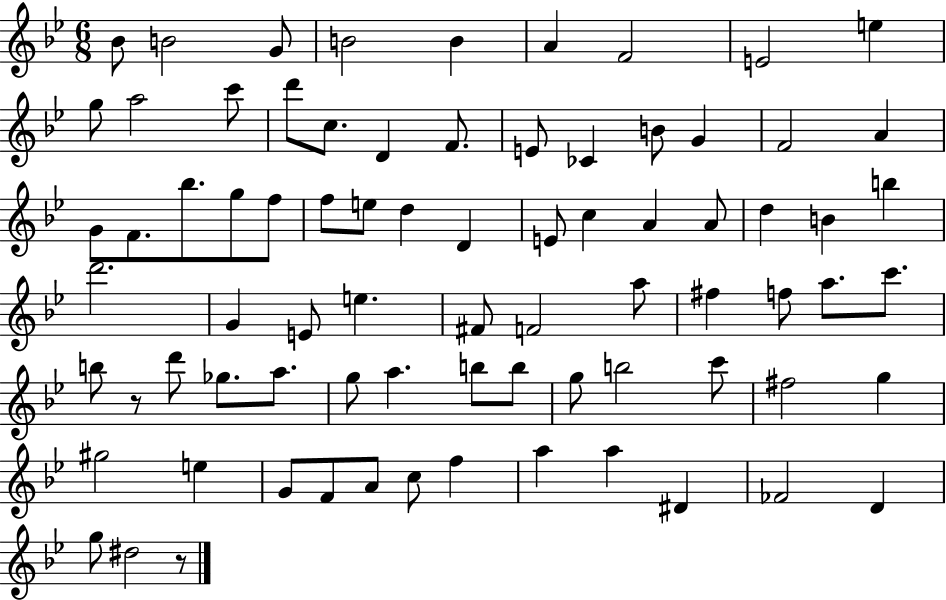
X:1
T:
M:6/8
L:1/8
K:Bb
B =B4 G | =B4 =B2 | A2 F4 | =E4 =e2 |
g a4 c' | d' c3/2 D2 F3/2 | =E _C2 =B G2 | F4 A2 |
G F3/2 b3/2 g f | f =e d2 D2 | =E c2 A2 A | d2 =B2 =b2 |
d'6 | G2 =E =e3 | ^F =F4 a | ^f2 =f a3/2 c'3/2 |
=b z d' _g3/2 a3/2 | g a3 =b =b | g =b4 c' | ^f4 g2 |
^g4 =e2 | G F A c f2 | a2 a2 ^D2 | _F4 D2 |
g ^d4 z |]